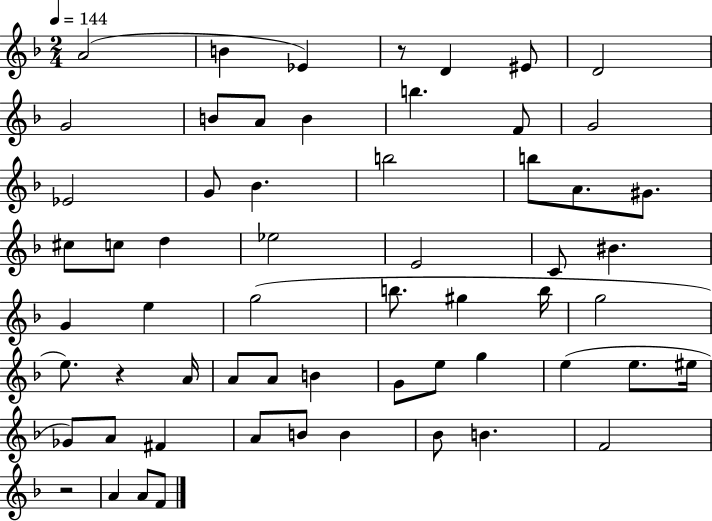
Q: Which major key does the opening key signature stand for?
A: F major